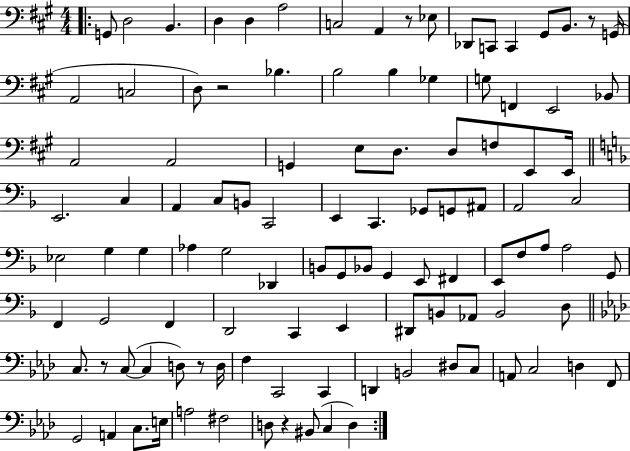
G2/e D3/h B2/q. D3/q D3/q A3/h C3/h A2/q R/e Eb3/e Db2/e C2/e C2/q G#2/e B2/e. R/e G2/s A2/h C3/h D3/e R/h Bb3/q. B3/h B3/q Gb3/q G3/e F2/q E2/h Bb2/e A2/h A2/h G2/q E3/e D3/e. D3/e F3/e E2/e E2/s E2/h. C3/q A2/q C3/e B2/e C2/h E2/q C2/q. Gb2/e G2/e A#2/e A2/h C3/h Eb3/h G3/q G3/q Ab3/q G3/h Db2/q B2/e G2/e Bb2/e G2/q E2/e F#2/q E2/e F3/e A3/e A3/h G2/e F2/q G2/h F2/q D2/h C2/q E2/q D#2/e B2/e Ab2/e B2/h D3/e C3/e. R/e C3/e C3/q D3/e R/e D3/s F3/q C2/h C2/q D2/q B2/h D#3/e C3/e A2/e C3/h D3/q F2/e G2/h A2/q C3/e. E3/s A3/h F#3/h D3/e R/q B#2/e C3/q D3/q